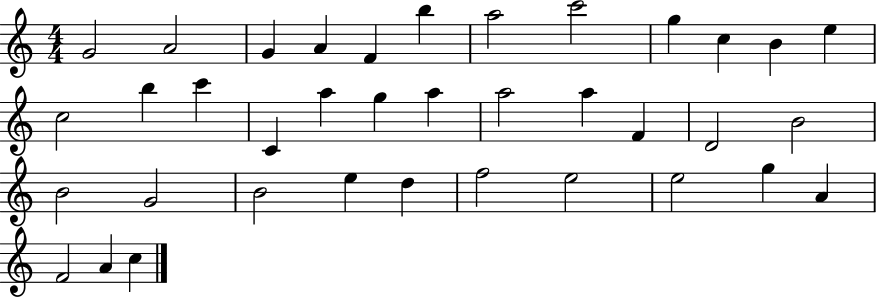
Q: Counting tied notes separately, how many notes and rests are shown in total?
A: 37